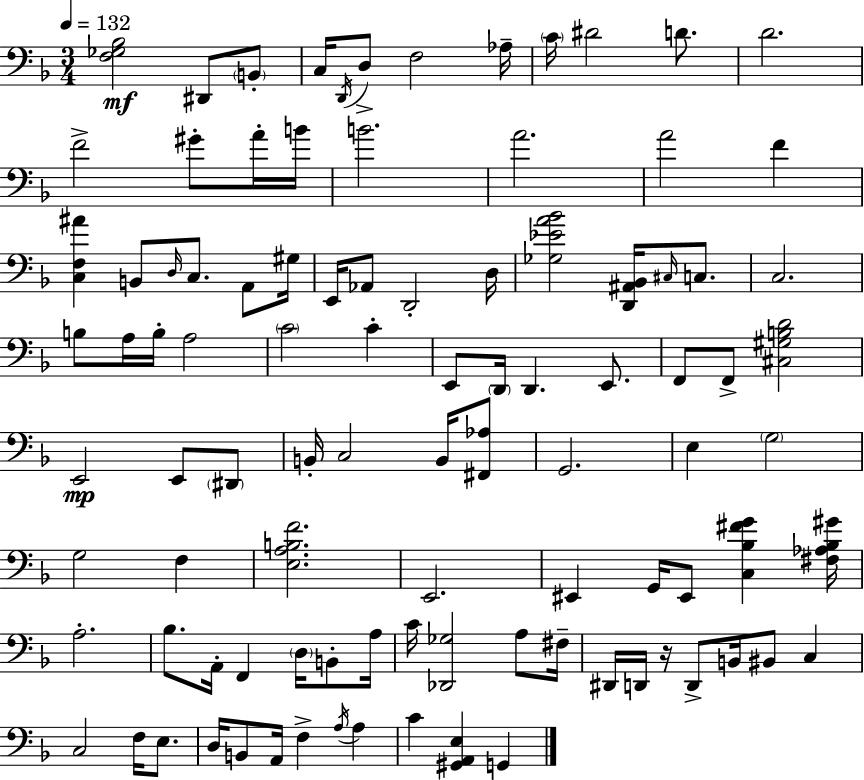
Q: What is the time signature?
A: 3/4